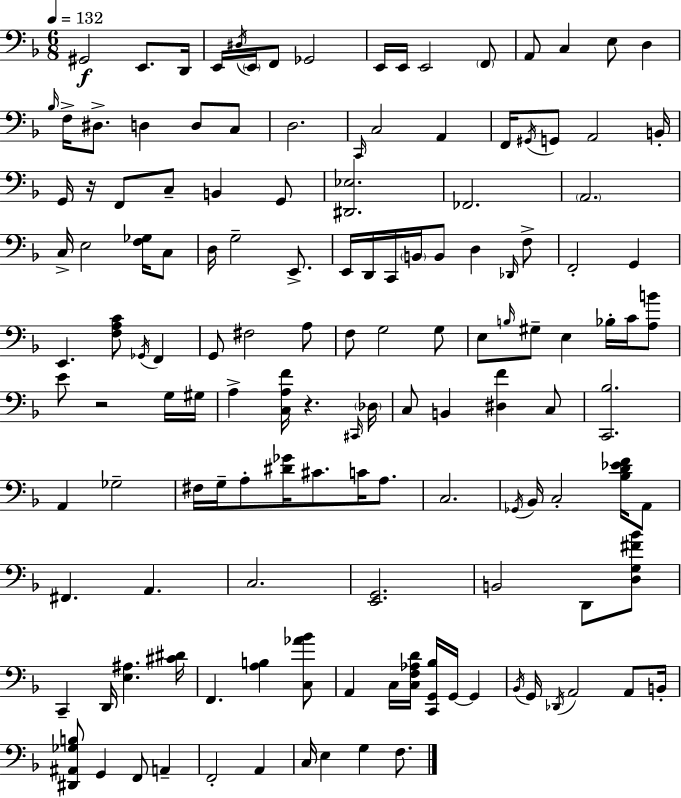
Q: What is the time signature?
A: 6/8